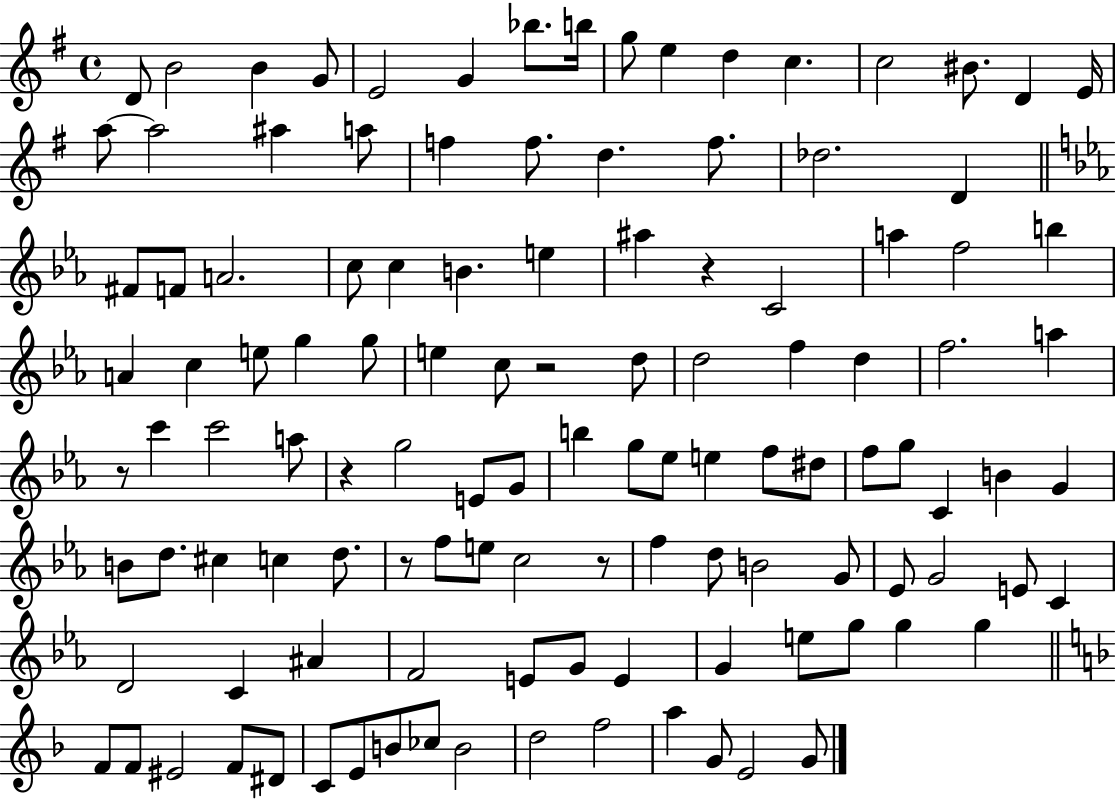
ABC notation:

X:1
T:
M:C
L:1/8
K:G
D B4 B2 G | E4 G2 _b3/2 =b/2 | g e2 d2 c3 | c4 ^B3/2 D2 E/2 |
a- a4 ^a2 =a | =f2 =f3/2 d3 =f3/2 | _d6 =D2 ||
K:Cm
^F =F =A6 | c c2 =B3 =e2 | ^a2 z2 C4 | =a2 f4 =b2 |
=A2 c2 =e g2 g | =e2 c z4 d | d4 f2 d2 | f6 =a2 |
z c'2 c'4 =a | z2 g4 =E G | =b2 g e =e2 f ^d | f g C2 =B2 G2 |
=B d3/2 ^c2 =c2 d3/2 | z f =e c4 z | f2 d =B4 G | E G4 =E C2 |
D4 C2 ^A2 | F4 =E G =E2 | G2 =e g g2 g2 ||
K:F
F F ^E4 F ^D | C E =B _c =B4 | d4 f4 | a2 G E4 G |]